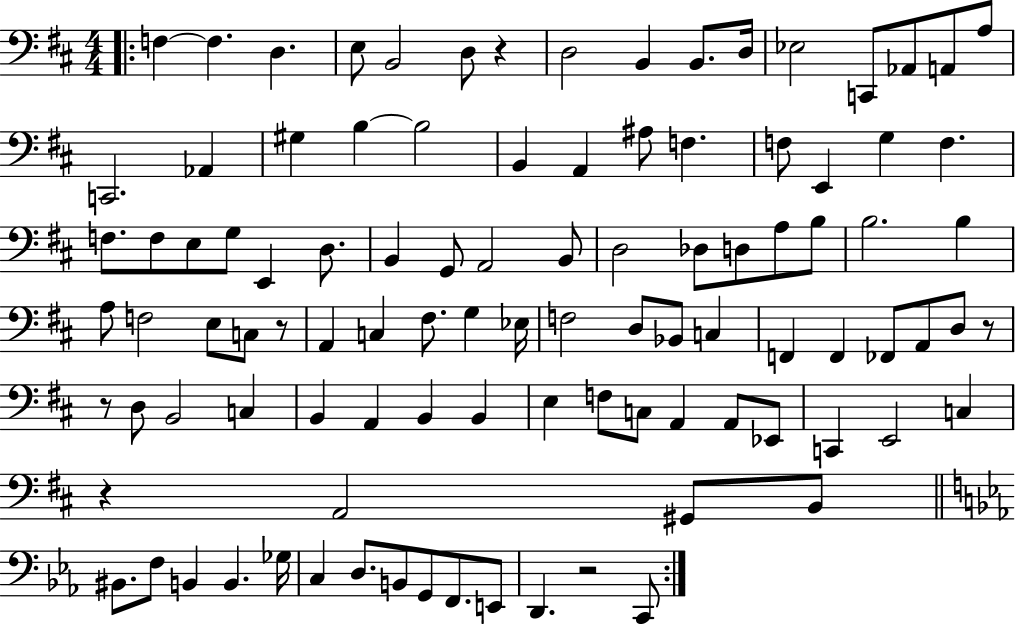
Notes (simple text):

F3/q F3/q. D3/q. E3/e B2/h D3/e R/q D3/h B2/q B2/e. D3/s Eb3/h C2/e Ab2/e A2/e A3/e C2/h. Ab2/q G#3/q B3/q B3/h B2/q A2/q A#3/e F3/q. F3/e E2/q G3/q F3/q. F3/e. F3/e E3/e G3/e E2/q D3/e. B2/q G2/e A2/h B2/e D3/h Db3/e D3/e A3/e B3/e B3/h. B3/q A3/e F3/h E3/e C3/e R/e A2/q C3/q F#3/e. G3/q Eb3/s F3/h D3/e Bb2/e C3/q F2/q F2/q Fb2/e A2/e D3/e R/e R/e D3/e B2/h C3/q B2/q A2/q B2/q B2/q E3/q F3/e C3/e A2/q A2/e Eb2/e C2/q E2/h C3/q R/q A2/h G#2/e B2/e B#2/e. F3/e B2/q B2/q. Gb3/s C3/q D3/e. B2/e G2/e F2/e. E2/e D2/q. R/h C2/e